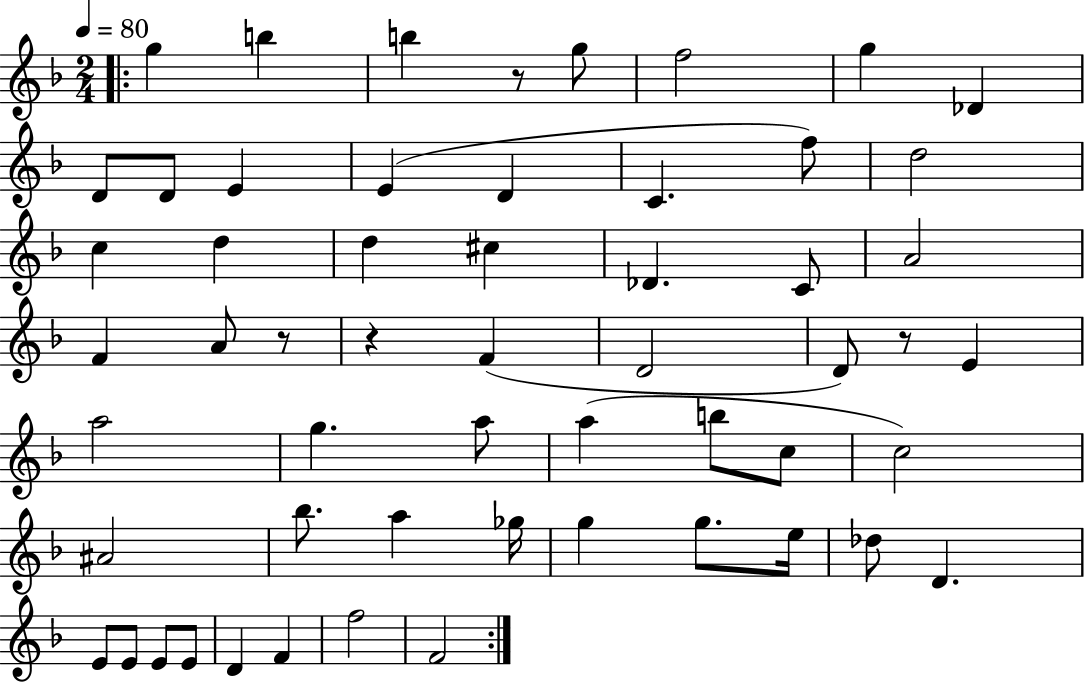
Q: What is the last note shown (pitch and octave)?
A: F4